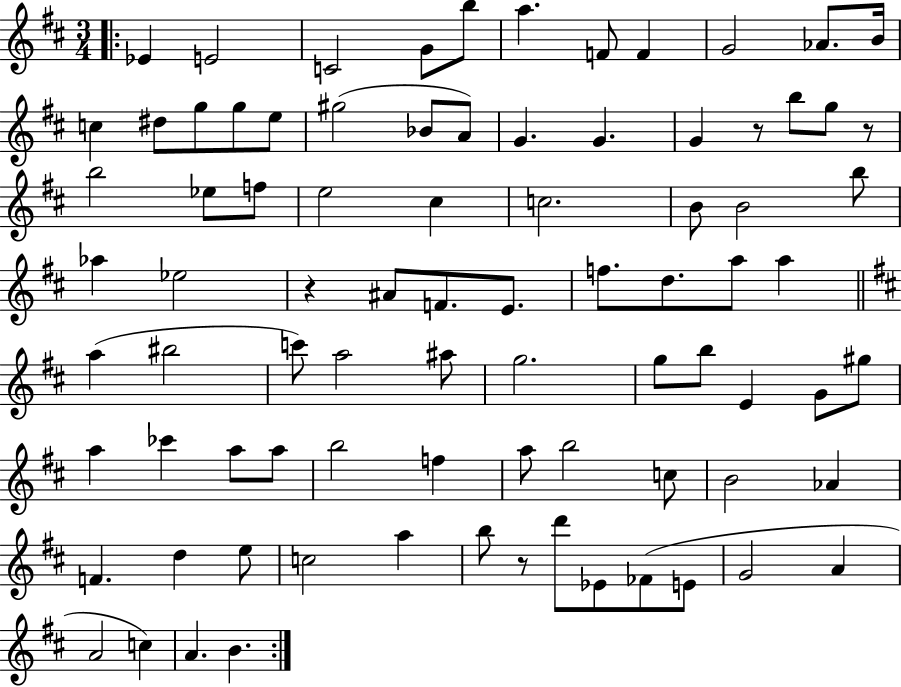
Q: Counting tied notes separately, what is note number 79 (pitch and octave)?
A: A4